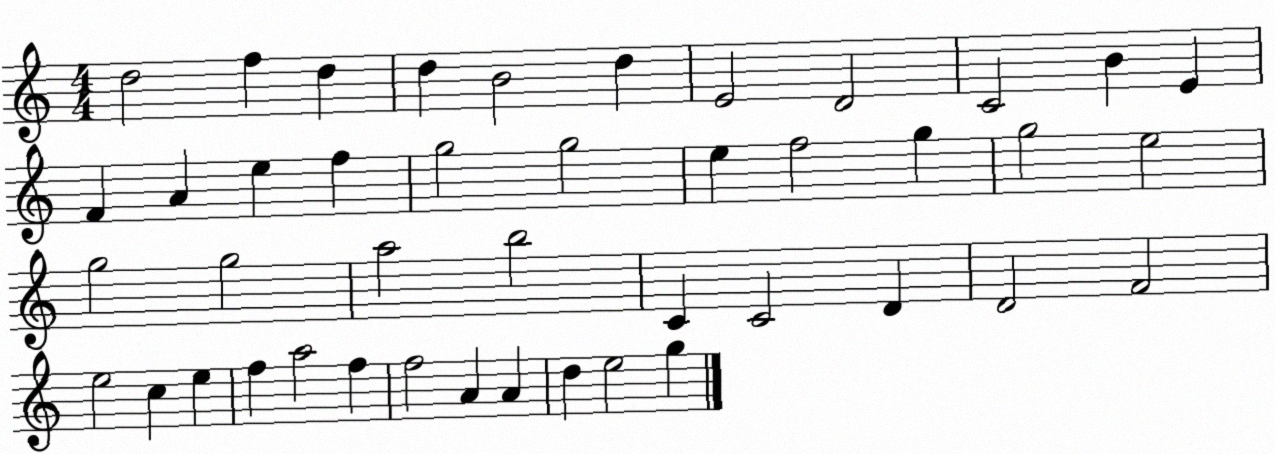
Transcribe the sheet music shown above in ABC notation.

X:1
T:
M:4/4
L:1/8
K:C
d4 f2 d2 | d2 B4 d2 | E4 D4 | C4 B2 E2 |
F2 A2 e2 f2 | g4 g4 | e2 f4 g2 | g4 e4 |
g4 g4 | a4 b4 | C2 C4 D2 | D4 F4 |
e4 c2 e2 | f2 a4 f2 | f4 A2 A2 | d2 e4 g2 |]